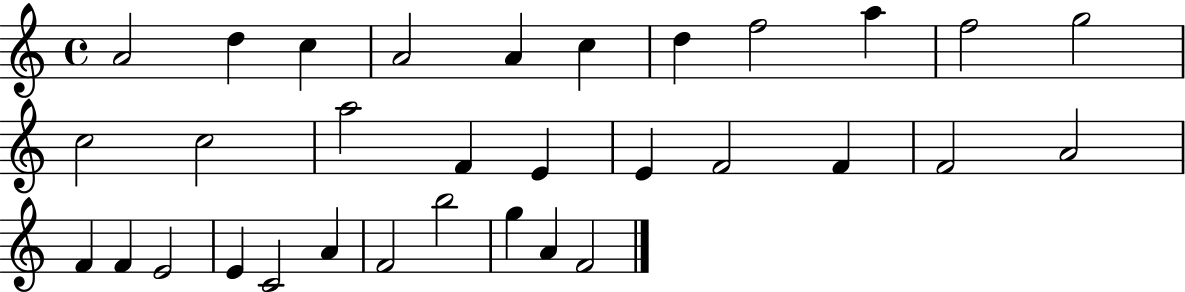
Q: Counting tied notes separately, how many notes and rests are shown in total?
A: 32